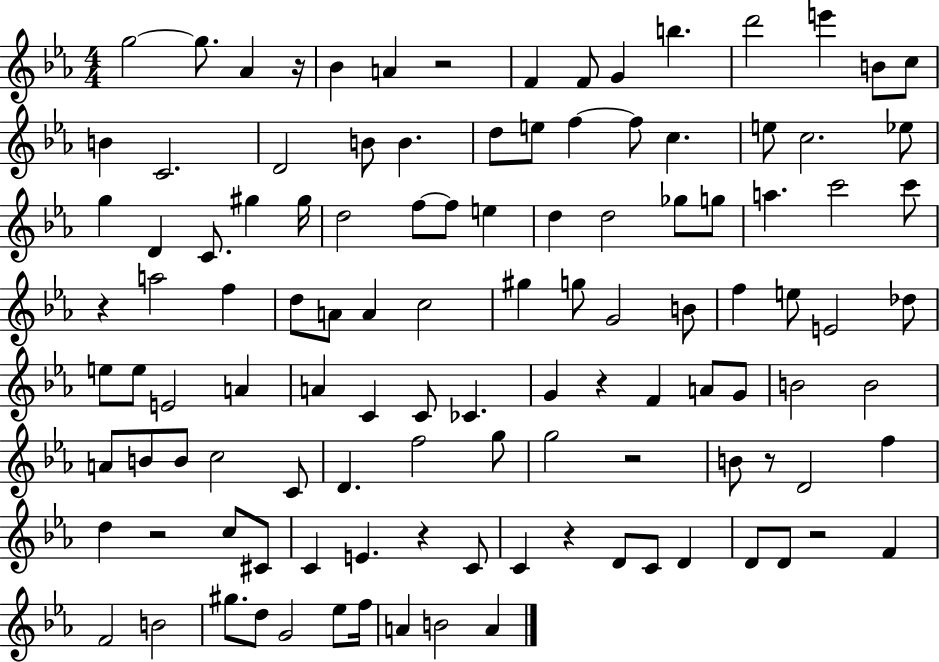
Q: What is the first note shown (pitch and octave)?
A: G5